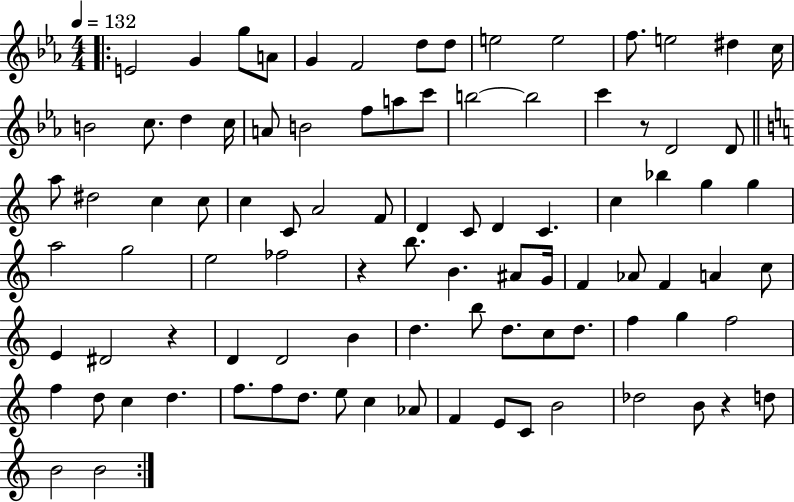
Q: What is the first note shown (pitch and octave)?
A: E4